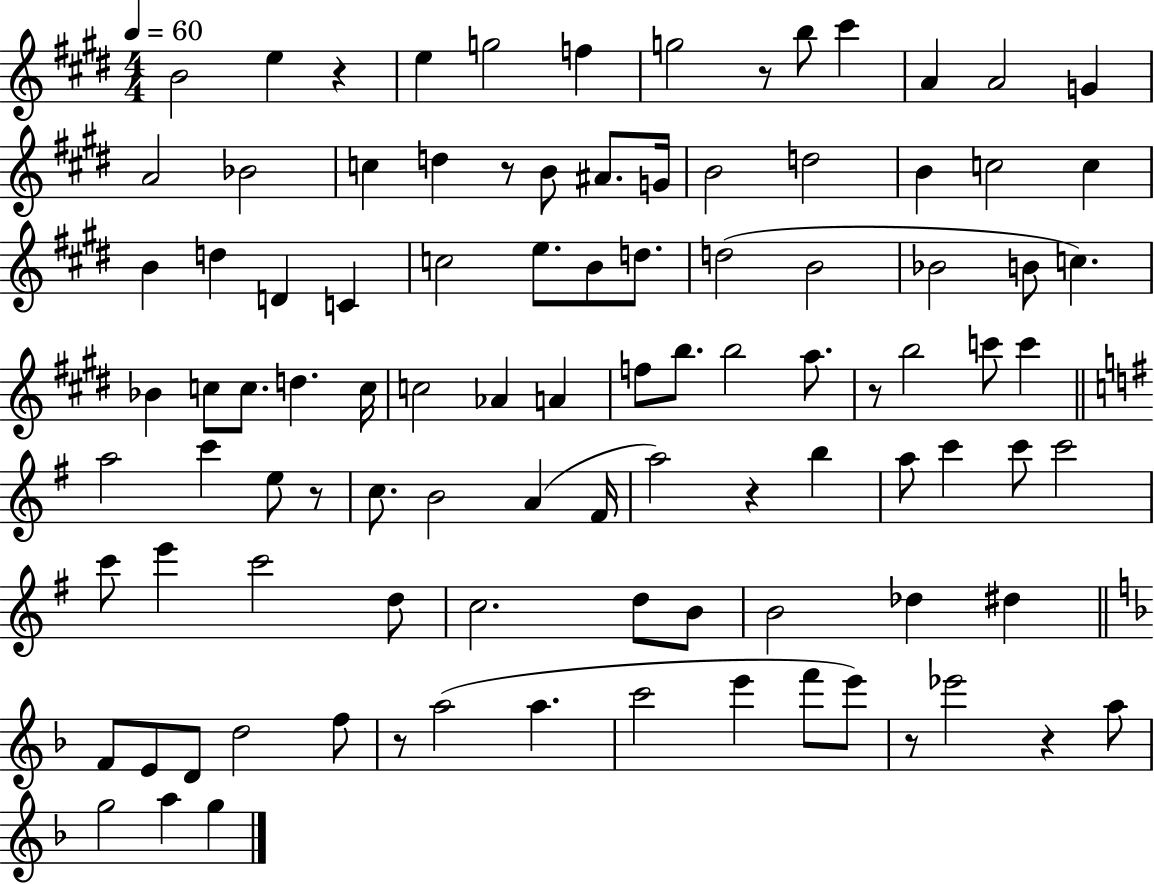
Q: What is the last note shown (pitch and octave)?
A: G5